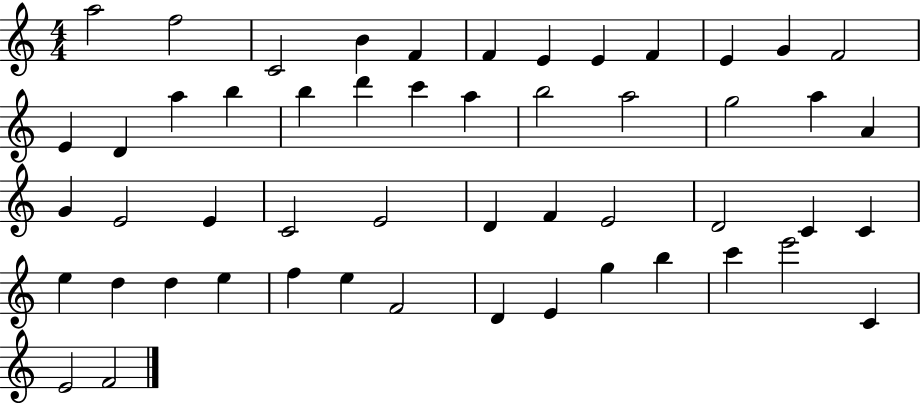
A5/h F5/h C4/h B4/q F4/q F4/q E4/q E4/q F4/q E4/q G4/q F4/h E4/q D4/q A5/q B5/q B5/q D6/q C6/q A5/q B5/h A5/h G5/h A5/q A4/q G4/q E4/h E4/q C4/h E4/h D4/q F4/q E4/h D4/h C4/q C4/q E5/q D5/q D5/q E5/q F5/q E5/q F4/h D4/q E4/q G5/q B5/q C6/q E6/h C4/q E4/h F4/h